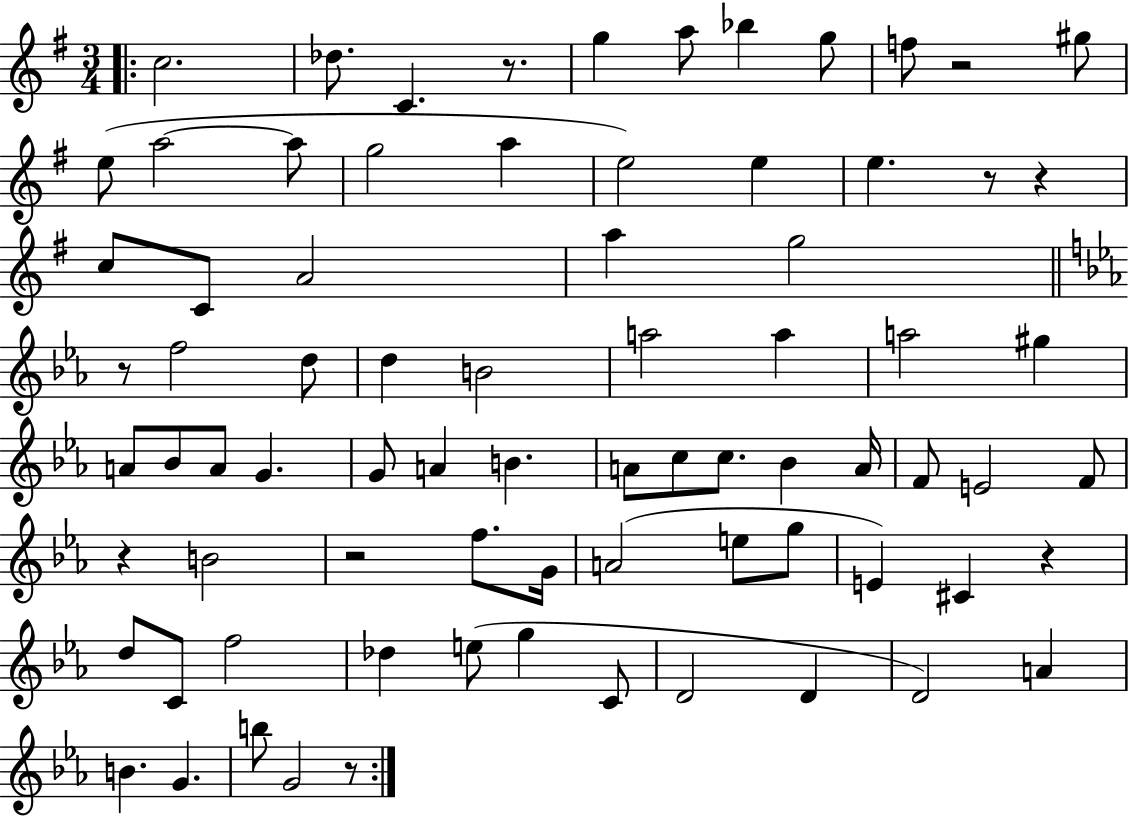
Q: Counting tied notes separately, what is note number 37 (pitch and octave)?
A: B4